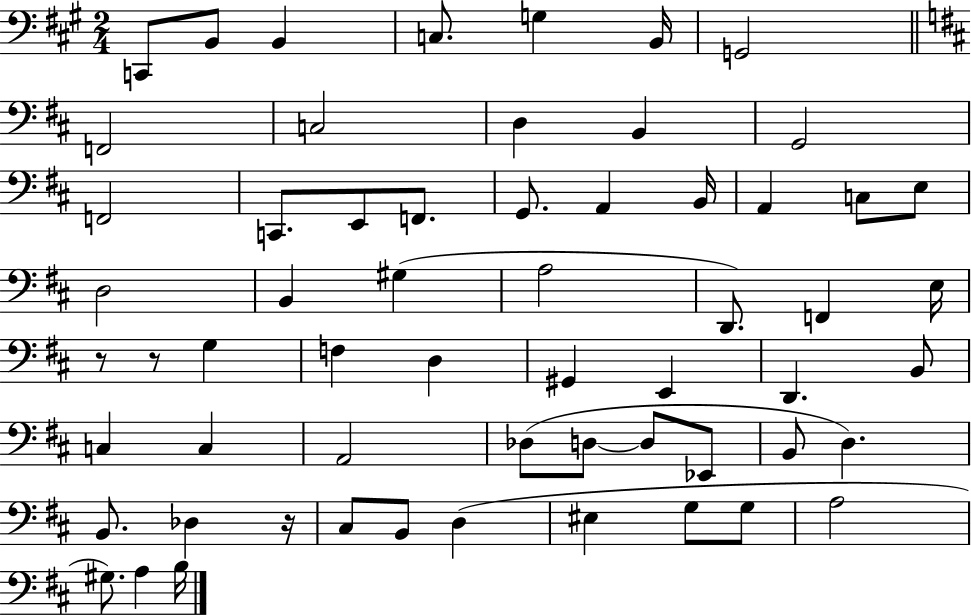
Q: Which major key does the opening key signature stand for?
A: A major